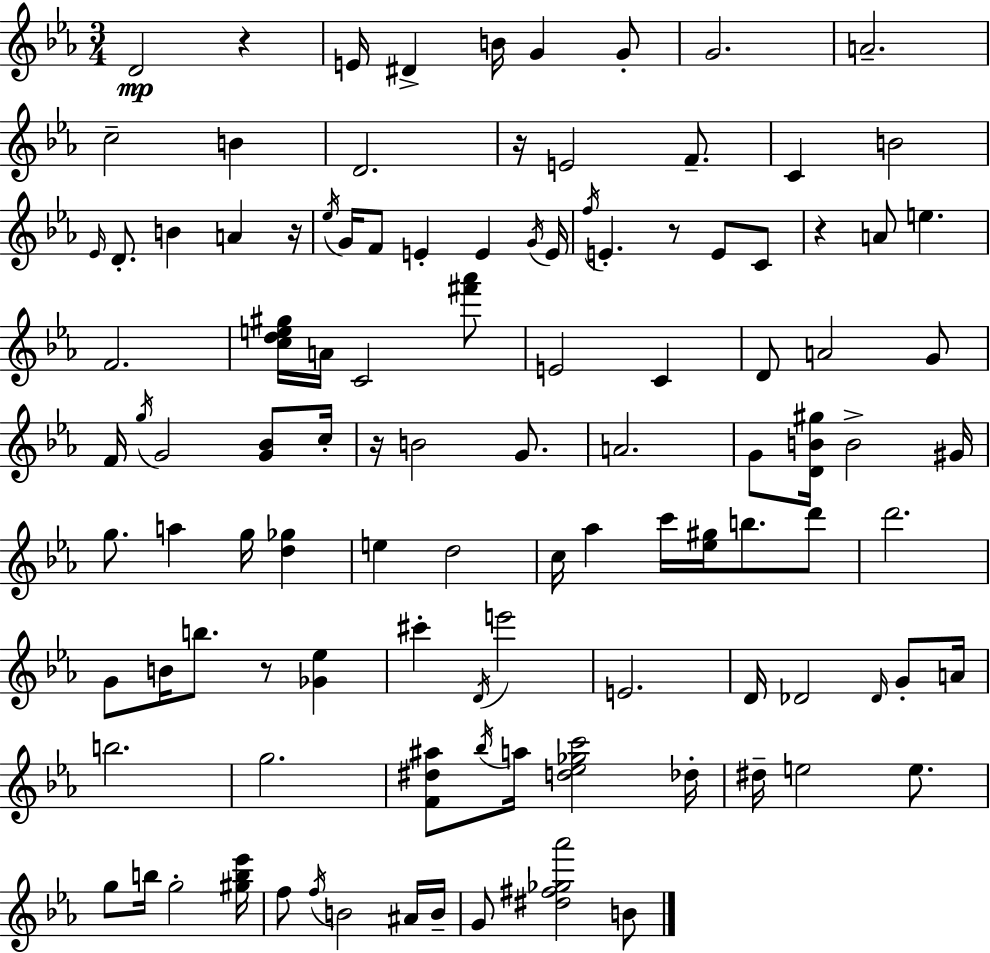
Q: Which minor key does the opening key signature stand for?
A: C minor